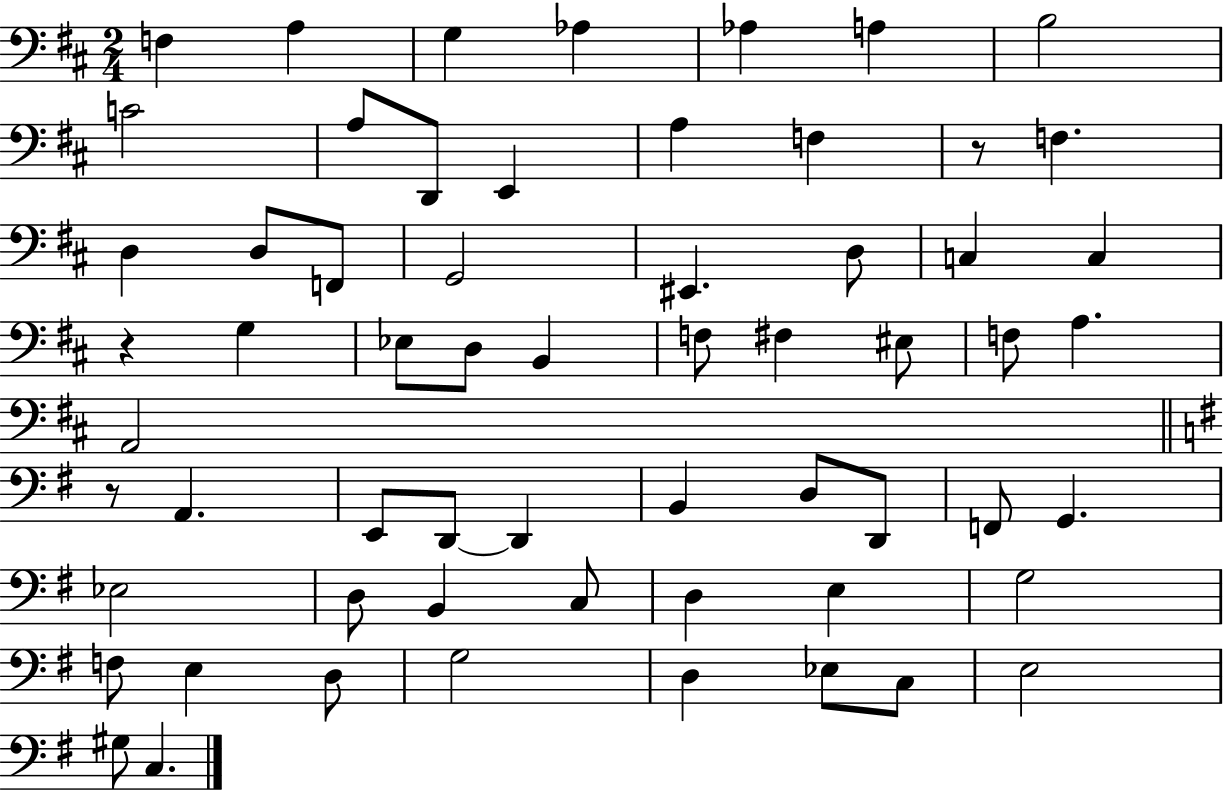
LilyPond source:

{
  \clef bass
  \numericTimeSignature
  \time 2/4
  \key d \major
  f4 a4 | g4 aes4 | aes4 a4 | b2 | \break c'2 | a8 d,8 e,4 | a4 f4 | r8 f4. | \break d4 d8 f,8 | g,2 | eis,4. d8 | c4 c4 | \break r4 g4 | ees8 d8 b,4 | f8 fis4 eis8 | f8 a4. | \break a,2 | \bar "||" \break \key e \minor r8 a,4. | e,8 d,8~ d,4 | b,4 d8 d,8 | f,8 g,4. | \break ees2 | d8 b,4 c8 | d4 e4 | g2 | \break f8 e4 d8 | g2 | d4 ees8 c8 | e2 | \break gis8 c4. | \bar "|."
}